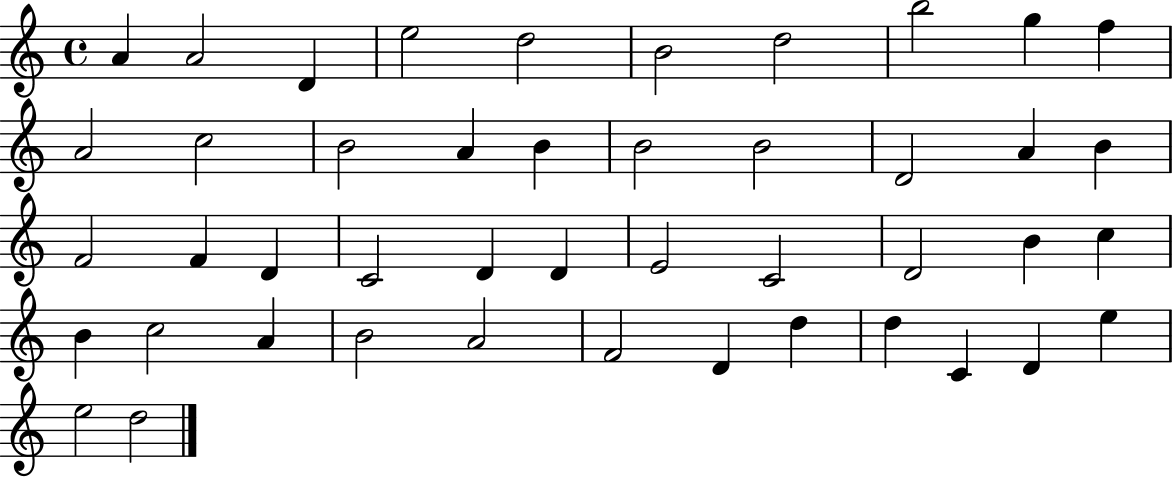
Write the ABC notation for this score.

X:1
T:
M:C
L:1/8
K:C
A2 A4 D2 | e4 d4 | B4 d4 | b4 g2 f2 |
A4 c4 | B4 A2 B2 | B4 B4 | D4 A2 B2 |
F4 F2 D2 | C4 D2 D2 | E4 C4 | D4 B2 c2 |
B2 c4 A2 | B4 A4 | F4 D2 d2 | d2 C2 D2 e2 |
e4 d4 |]